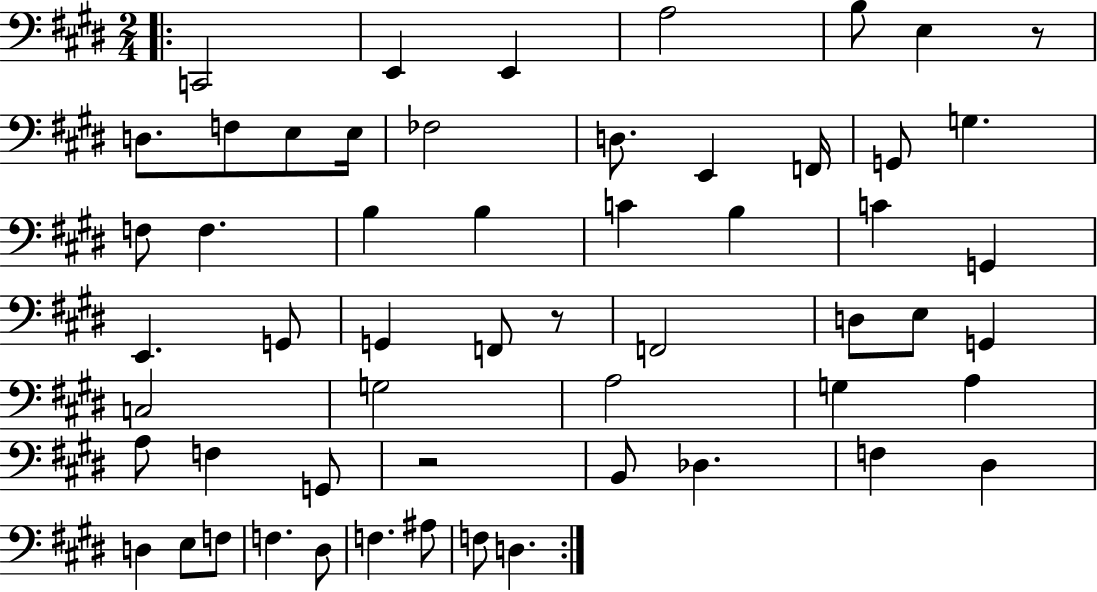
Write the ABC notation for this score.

X:1
T:
M:2/4
L:1/8
K:E clef=bass
|: =C,,4 | E,,2 E,,2 | A,4 | B, E,2 z |
=D,3/2 =F, E, E,/2 | _F,4 | =D,3/2 E,,2 =F,,/2 | =G,, =G,3 |
=F, =F,3 | B,2 B,2 | =C2 B,2 | =C2 =G,,2 |
E,,3 =G,, | =G,,2 =F,, z | =F,,4 | =D, E, =G,,2 |
=C,4 | =G,4 | A,4 | =G,2 A,2 |
A, =F,2 =G,, | z4 | B,, _D,3 | =F,2 D,2 |
=D,2 E, =F, | =F,3 D, | =F,3 ^A, | =F, =D,3 :|